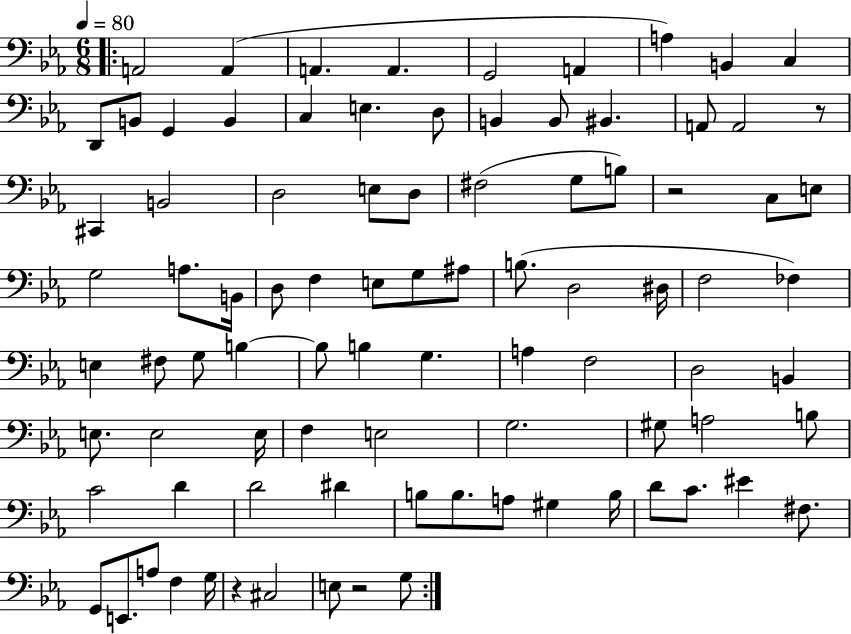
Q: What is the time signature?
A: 6/8